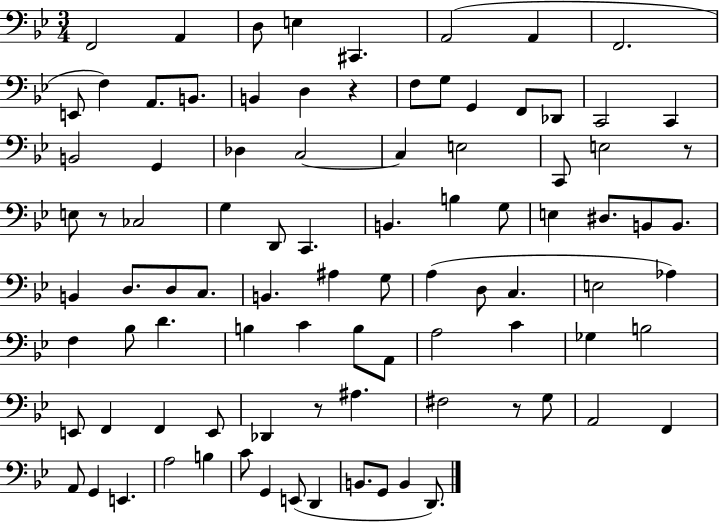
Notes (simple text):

F2/h A2/q D3/e E3/q C#2/q. A2/h A2/q F2/h. E2/e F3/q A2/e. B2/e. B2/q D3/q R/q F3/e G3/e G2/q F2/e Db2/e C2/h C2/q B2/h G2/q Db3/q C3/h C3/q E3/h C2/e E3/h R/e E3/e R/e Cb3/h G3/q D2/e C2/q. B2/q. B3/q G3/e E3/q D#3/e. B2/e B2/e. B2/q D3/e. D3/e C3/e. B2/q. A#3/q G3/e A3/q D3/e C3/q. E3/h Ab3/q F3/q Bb3/e D4/q. B3/q C4/q B3/e A2/e A3/h C4/q Gb3/q B3/h E2/e F2/q F2/q E2/e Db2/q R/e A#3/q. F#3/h R/e G3/e A2/h F2/q A2/e G2/q E2/q. A3/h B3/q C4/e G2/q E2/e D2/q B2/e. G2/e B2/q D2/e.